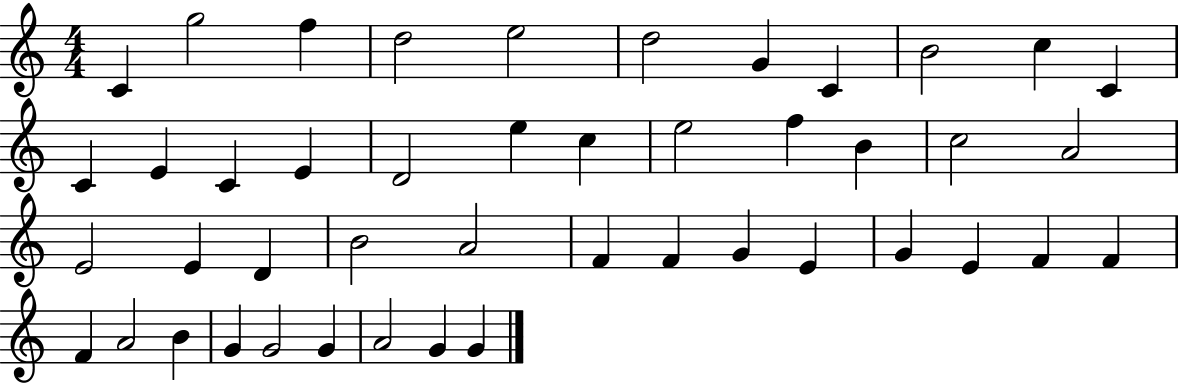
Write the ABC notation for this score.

X:1
T:
M:4/4
L:1/8
K:C
C2 g4 f2 | d4 e4 | d4 G2 C2 | B4 c2 C2 |
C2 E2 C2 E2 | D4 e2 c2 | e4 f2 B2 | c4 A4 |
E4 E2 D2 | B4 A4 | F2 F2 G2 E2 | G2 E2 F2 F2 |
F2 A4 B2 | G2 G4 G2 | A4 G2 G2 |]